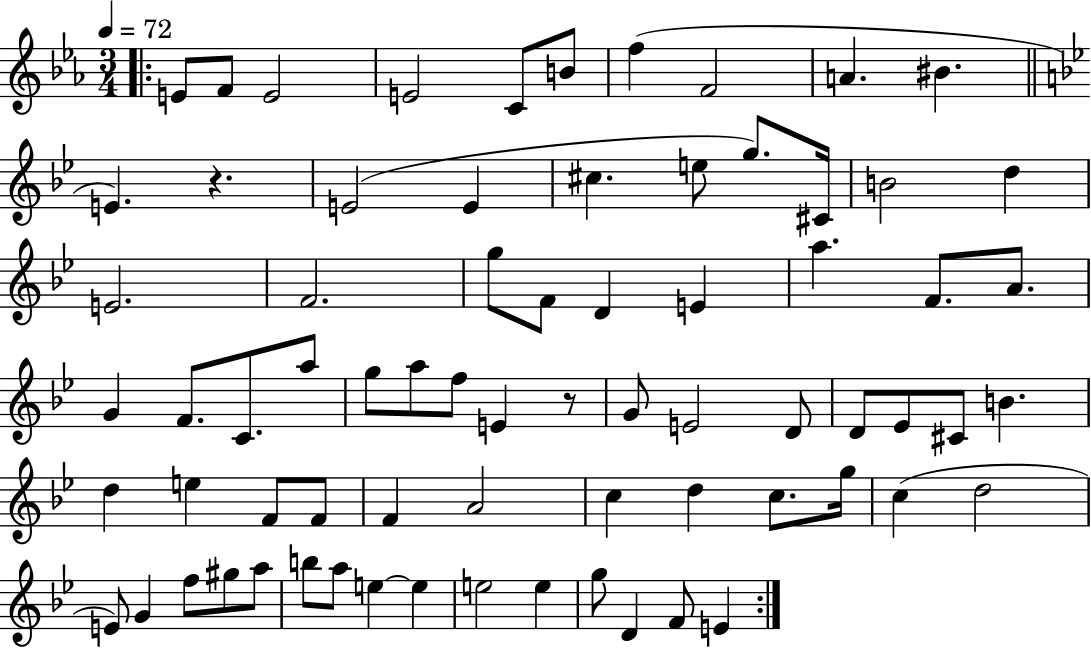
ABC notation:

X:1
T:
M:3/4
L:1/8
Q:1/4=72
K:Eb
|: =E F =E4 | =E4 C =B | (f2 F4 | =A3 ^B3 ||
K:Bb
=E3) z3 | (=E4 =E2 | ^c3 =e g3/2) ^C/2 | =B4 d2 |
=E6 | F6 | g F D2 =E2 | a3 F3/2 A3/2 |
G2 F3/2 C3/2 a | g a f =E2 z | G =E4 D | D E ^C =B3 |
d2 =e2 F F | F2 A4 | c2 d2 c3/2 g/2 | (c2 d4 |
=E) G2 f ^g a | =b a =e2- =e2 | =e4 =e2 | g D2 F =E2 :|